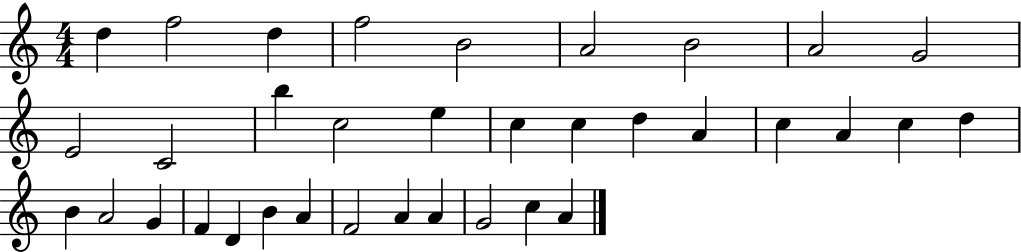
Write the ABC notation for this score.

X:1
T:
M:4/4
L:1/8
K:C
d2 f4 d2 | f4 B4 | A4 B4 | A4 G4 |
E4 C4 | b2 c4 e2 | c2 c2 d2 A2 | c2 A2 c2 d2 |
B2 A4 G2 | F2 D2 B2 A2 | F4 A2 A2 | G4 c2 A2 |]